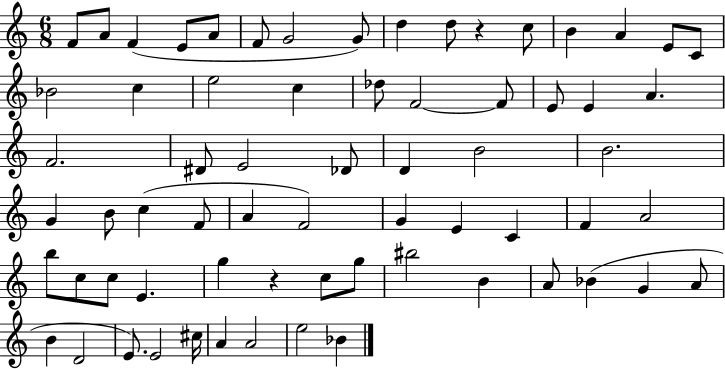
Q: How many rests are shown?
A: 2